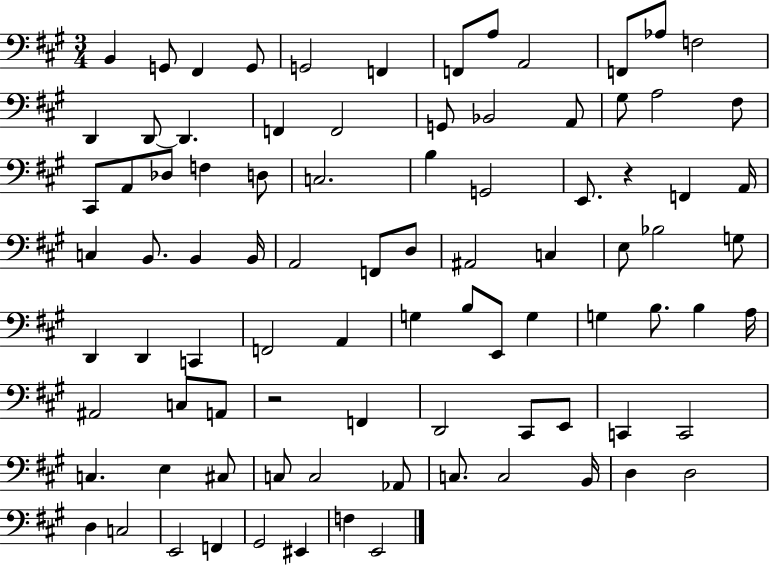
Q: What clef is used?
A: bass